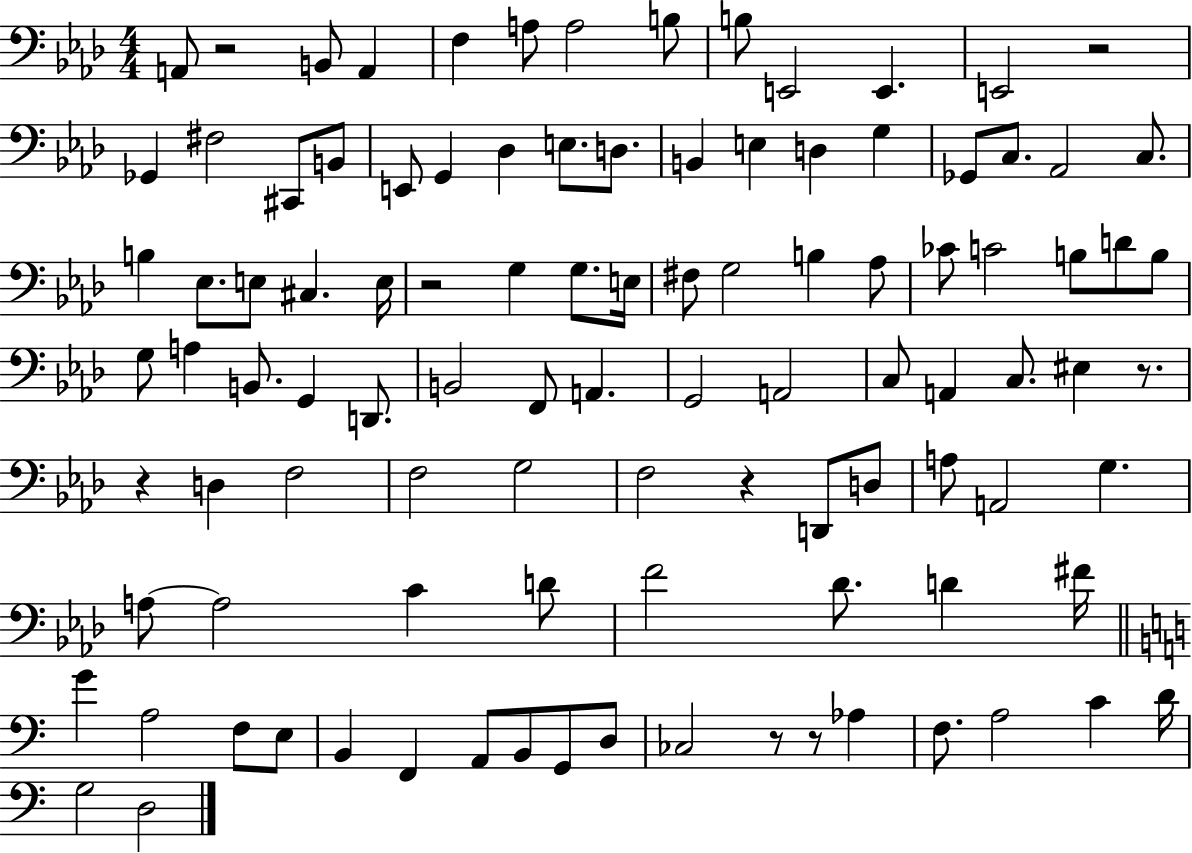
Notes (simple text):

A2/e R/h B2/e A2/q F3/q A3/e A3/h B3/e B3/e E2/h E2/q. E2/h R/h Gb2/q F#3/h C#2/e B2/e E2/e G2/q Db3/q E3/e. D3/e. B2/q E3/q D3/q G3/q Gb2/e C3/e. Ab2/h C3/e. B3/q Eb3/e. E3/e C#3/q. E3/s R/h G3/q G3/e. E3/s F#3/e G3/h B3/q Ab3/e Cb4/e C4/h B3/e D4/e B3/e G3/e A3/q B2/e. G2/q D2/e. B2/h F2/e A2/q. G2/h A2/h C3/e A2/q C3/e. E#3/q R/e. R/q D3/q F3/h F3/h G3/h F3/h R/q D2/e D3/e A3/e A2/h G3/q. A3/e A3/h C4/q D4/e F4/h Db4/e. D4/q F#4/s G4/q A3/h F3/e E3/e B2/q F2/q A2/e B2/e G2/e D3/e Cb3/h R/e R/e Ab3/q F3/e. A3/h C4/q D4/s G3/h D3/h